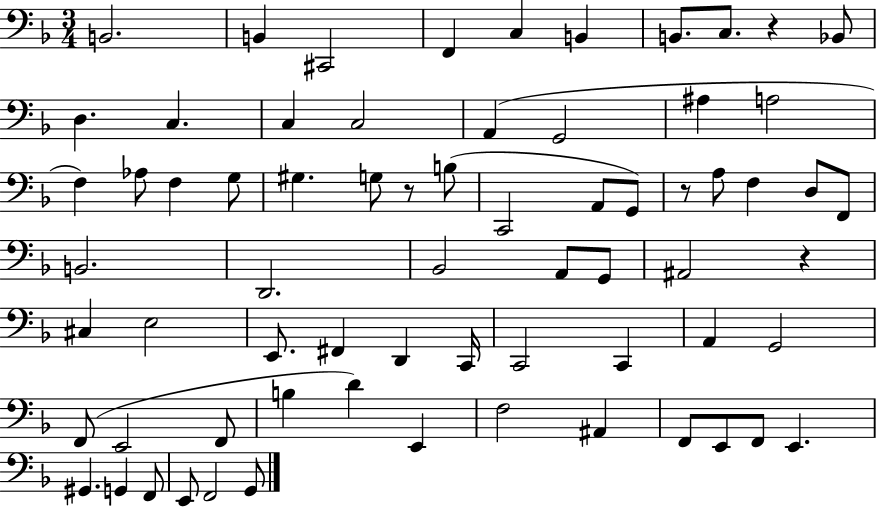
X:1
T:
M:3/4
L:1/8
K:F clef=bass
=B,,6 | =B,,2 ^C,,4 | F,,2 C,2 =B,,2 | =B,,3/2 C,3/2 z2 _B,, |
D,3 C,3 | C,2 C,4 | (A,,2 G,,4 | ^A,2 =A,4 |
F,2) _A, F,2 G, | ^G,3 =G, z (=B, | C,,4 A,, G,,) | z A, F,2 D, F,, |
=B,,6 | D,,6 | B,,4 A,, G,, | ^A,,4 z2 |
^C,2 E,4 | E,,3/2 ^F,,2 D,,2 C,,/2 | C,,4 C,,2 | A,,2 G,,4 |
(F,, E,,4 F,, | =B,2 D2) E,,2 | F,4 ^A,,2 | F,, E,, F,, E,,3 |
^G,,3 =G,,2 F,, | E,, F,,4 G,, |]